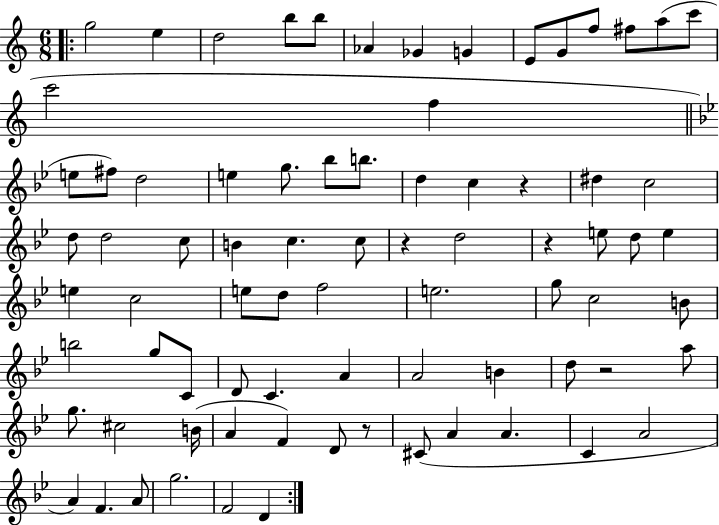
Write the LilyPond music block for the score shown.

{
  \clef treble
  \numericTimeSignature
  \time 6/8
  \key c \major
  \repeat volta 2 { \bar ".|:" g''2 e''4 | d''2 b''8 b''8 | aes'4 ges'4 g'4 | e'8 g'8 f''8 fis''8 a''8( c'''8 | \break c'''2 f''4 | \bar "||" \break \key bes \major e''8 fis''8) d''2 | e''4 g''8. bes''8 b''8. | d''4 c''4 r4 | dis''4 c''2 | \break d''8 d''2 c''8 | b'4 c''4. c''8 | r4 d''2 | r4 e''8 d''8 e''4 | \break e''4 c''2 | e''8 d''8 f''2 | e''2. | g''8 c''2 b'8 | \break b''2 g''8 c'8 | d'8 c'4. a'4 | a'2 b'4 | d''8 r2 a''8 | \break g''8. cis''2 b'16( | a'4 f'4) d'8 r8 | cis'8( a'4 a'4. | c'4 a'2 | \break a'4) f'4. a'8 | g''2. | f'2 d'4 | }
}